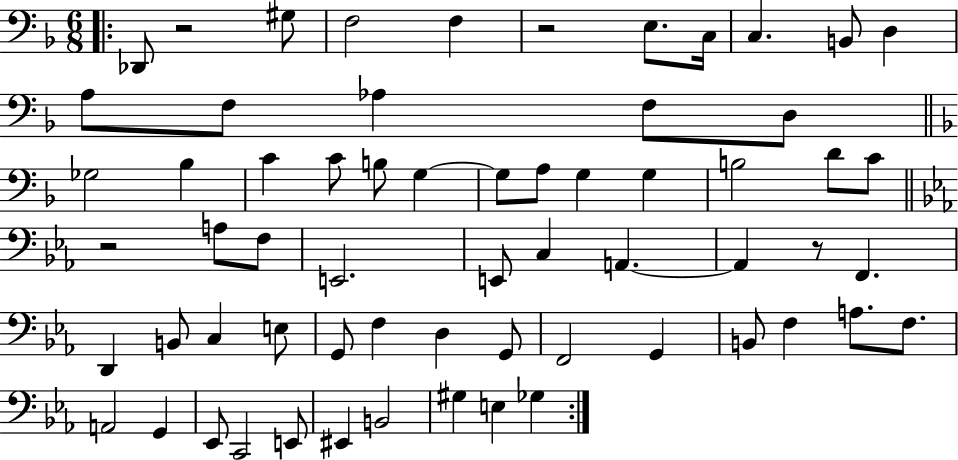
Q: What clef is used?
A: bass